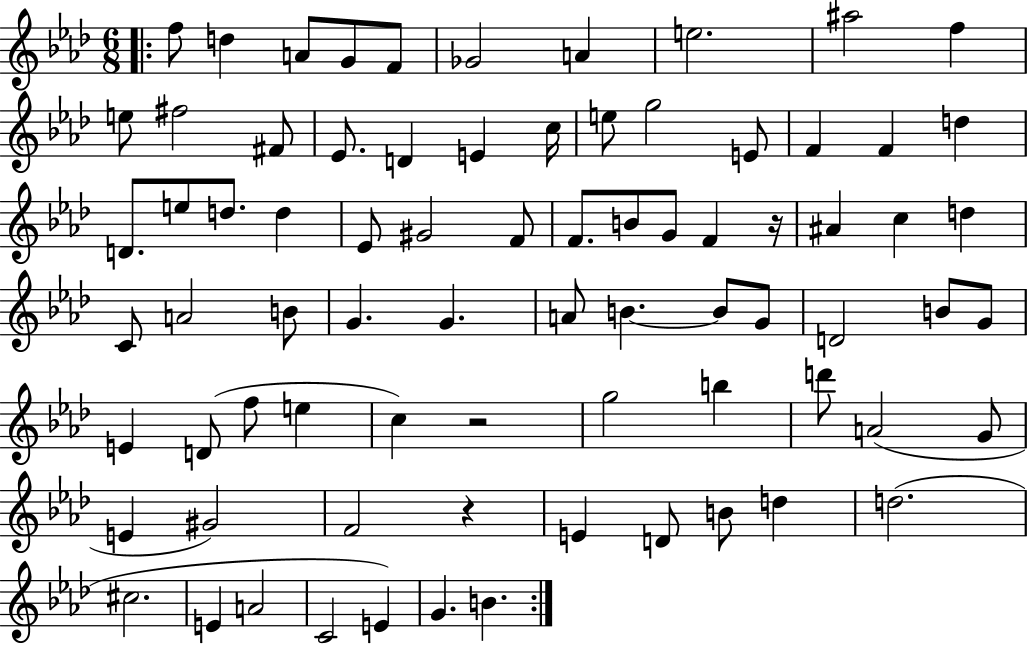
{
  \clef treble
  \numericTimeSignature
  \time 6/8
  \key aes \major
  \repeat volta 2 { \bar ".|:" f''8 d''4 a'8 g'8 f'8 | ges'2 a'4 | e''2. | ais''2 f''4 | \break e''8 fis''2 fis'8 | ees'8. d'4 e'4 c''16 | e''8 g''2 e'8 | f'4 f'4 d''4 | \break d'8. e''8 d''8. d''4 | ees'8 gis'2 f'8 | f'8. b'8 g'8 f'4 r16 | ais'4 c''4 d''4 | \break c'8 a'2 b'8 | g'4. g'4. | a'8 b'4.~ b'8 g'8 | d'2 b'8 g'8 | \break e'4 d'8( f''8 e''4 | c''4) r2 | g''2 b''4 | d'''8 a'2( g'8 | \break e'4 gis'2) | f'2 r4 | e'4 d'8 b'8 d''4 | d''2.( | \break cis''2. | e'4 a'2 | c'2 e'4) | g'4. b'4. | \break }
}